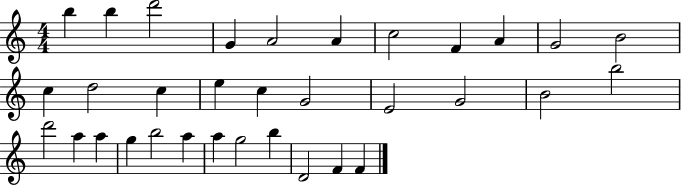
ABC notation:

X:1
T:
M:4/4
L:1/8
K:C
b2 b2 d'4 | G2 A4 A2 | c4 F2 A2 | G4 B4 |
c2 d4 c2 | e2 c2 G4 | E4 G4 | B4 b4 |
d'4 a2 a2 | g2 b4 a2 | a2 g4 b2 | D4 F2 F2 |]